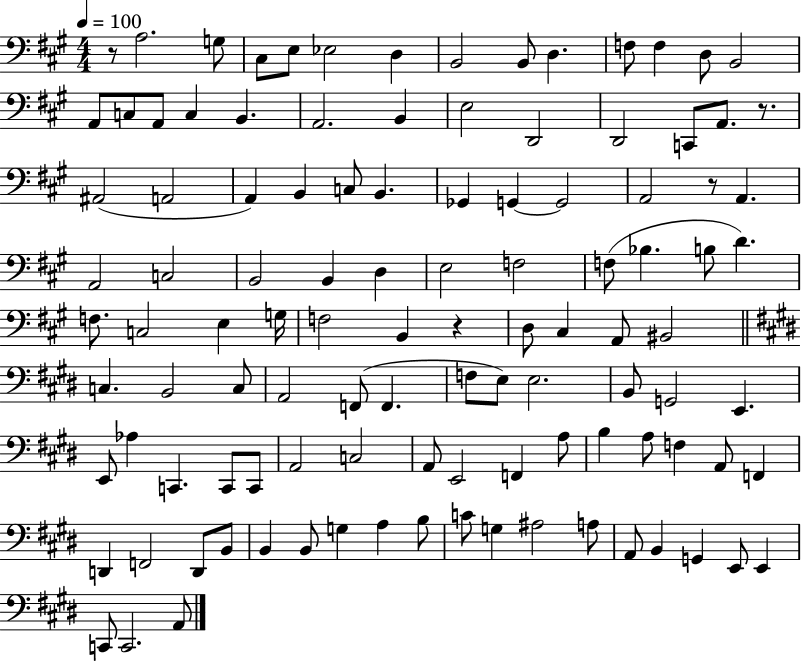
{
  \clef bass
  \numericTimeSignature
  \time 4/4
  \key a \major
  \tempo 4 = 100
  r8 a2. g8 | cis8 e8 ees2 d4 | b,2 b,8 d4. | f8 f4 d8 b,2 | \break a,8 c8 a,8 c4 b,4. | a,2. b,4 | e2 d,2 | d,2 c,8 a,8. r8. | \break ais,2( a,2 | a,4) b,4 c8 b,4. | ges,4 g,4~ g,2 | a,2 r8 a,4. | \break a,2 c2 | b,2 b,4 d4 | e2 f2 | f8( bes4. b8 d'4.) | \break f8. c2 e4 g16 | f2 b,4 r4 | d8 cis4 a,8 bis,2 | \bar "||" \break \key e \major c4. b,2 c8 | a,2 f,8( f,4. | f8 e8) e2. | b,8 g,2 e,4. | \break e,8 aes4 c,4. c,8 c,8 | a,2 c2 | a,8 e,2 f,4 a8 | b4 a8 f4 a,8 f,4 | \break d,4 f,2 d,8 b,8 | b,4 b,8 g4 a4 b8 | c'8 g4 ais2 a8 | a,8 b,4 g,4 e,8 e,4 | \break c,8 c,2. a,8 | \bar "|."
}